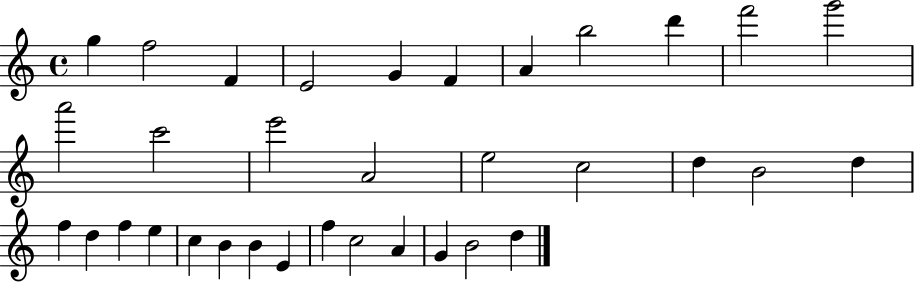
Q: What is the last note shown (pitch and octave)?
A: D5